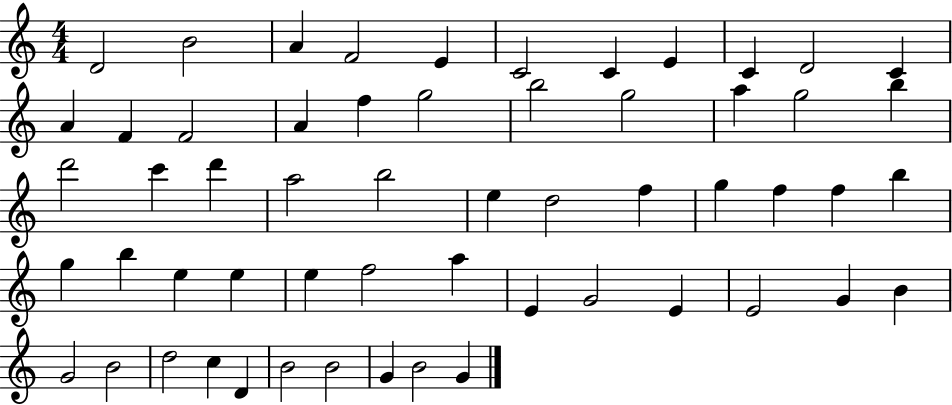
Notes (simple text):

D4/h B4/h A4/q F4/h E4/q C4/h C4/q E4/q C4/q D4/h C4/q A4/q F4/q F4/h A4/q F5/q G5/h B5/h G5/h A5/q G5/h B5/q D6/h C6/q D6/q A5/h B5/h E5/q D5/h F5/q G5/q F5/q F5/q B5/q G5/q B5/q E5/q E5/q E5/q F5/h A5/q E4/q G4/h E4/q E4/h G4/q B4/q G4/h B4/h D5/h C5/q D4/q B4/h B4/h G4/q B4/h G4/q